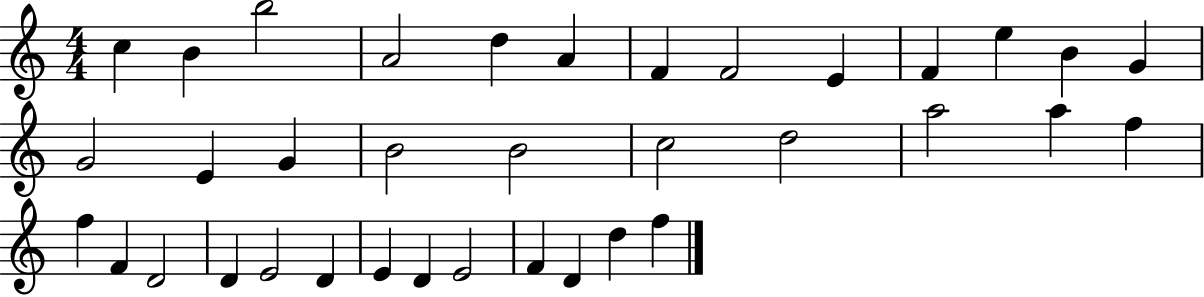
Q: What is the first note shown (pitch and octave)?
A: C5